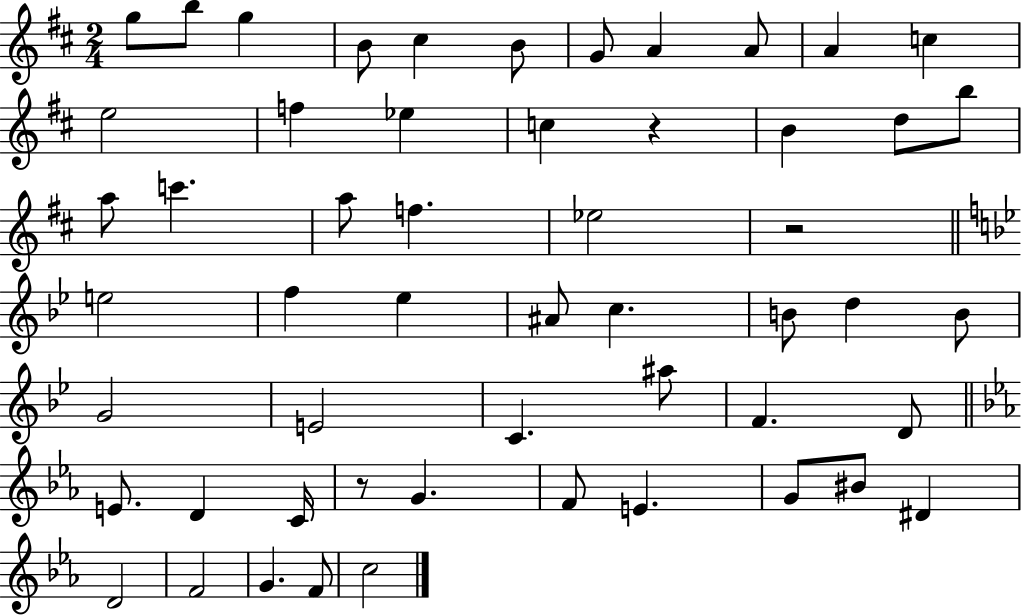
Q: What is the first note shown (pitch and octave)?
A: G5